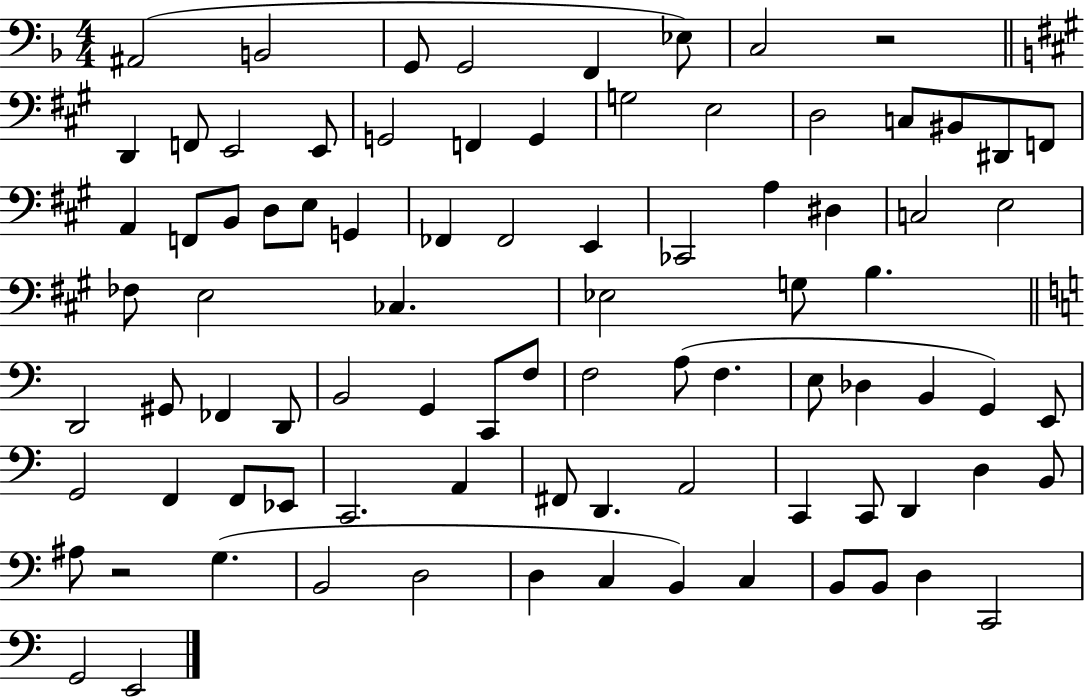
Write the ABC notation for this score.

X:1
T:
M:4/4
L:1/8
K:F clef=bass
(^A,,4 =B,,4 | G,, G,,4 F,,2 _E,) | C,4 z4 ||
K:A clef=bass
D,,2 =F,, E,,4 E,, | =G,,4 =F,,2 =G,,2 | =G,4 E,4 | D,4 =C, ^B,, ^D,, =F,, |
A,,2 =F,, B,, D, E, =G,,2 | _F,,2 _F,,4 E,,2 | _C,,4 A,2 ^D,2 | =C,4 E,4 |
_F, E,4 _C,3 | _E,4 =G, B,3 ||
K:Am clef=bass
D,,4 ^G,, _F,,2 D,, | B,,4 G,,2 C,, F, | F,4 (A, F,3 | E, _D,2 B,,2 G,,2) E,, |
G,,4 F,,2 F,, _E,, | C,,6 A,,2 | ^F,, D,,3 A,,4 | C,,2 C,, D,,2 D,2 B,, |
^A, z4 (G,3 | B,,4 D,4 | D,2 C,2 B,,2) C,2 | B,, B,, D,2 C,,4 |
G,,4 E,,4 |]